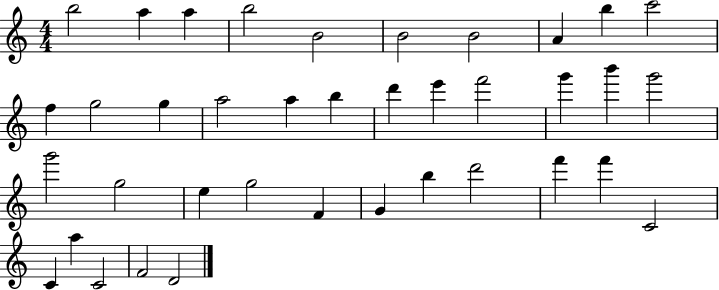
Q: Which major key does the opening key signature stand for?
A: C major